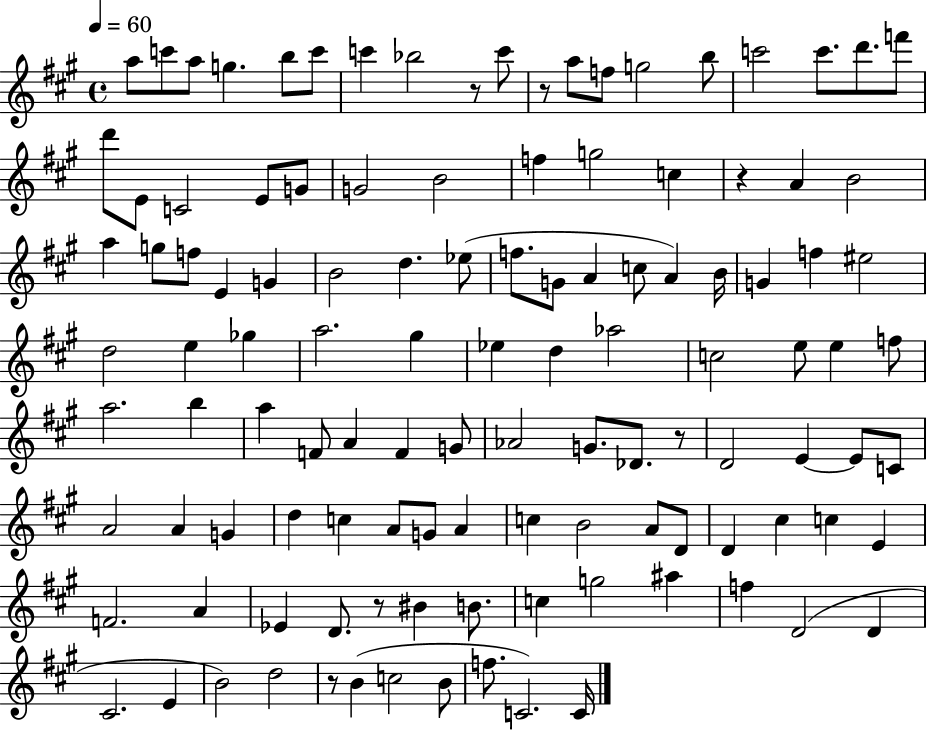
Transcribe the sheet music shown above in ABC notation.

X:1
T:
M:C
L:1/8
Q:1/4=60
K:A
a =c' a =g3 b =c' | =c'2 _b4 z =c' | z a =f =g4 b | =c'4 =c'3/2 d'3/2 =f' |
d' E =C4 E =G | =G4 B4 | =f2 =g4 =c2 | z2 A2 B4 |
a2 =g =f E2 =G2 | B4 d3 (_e | =f3/2 =G A2 =c A2) B/2 | =G2 =f2 ^e4 |
d4 e2 _g2 | a6 g2 | _e2 d2 _a4 | =c4 e e2 =f |
a6 b2 | a2 =F A2 =F2 =G | _A4 =G3/2 _D3/2 z | D4 E2- E =C |
A4 A2 =G2 | d2 =c2 A =G A2 | =c2 B4 A D | D2 c2 =c2 E2 |
=F6 A2 | _E2 D3/2 z ^B2 =B3/2 | =c2 =g4 ^a2 | =f2 (D4 D2 |
C6 E2 | B4) d4 | z (B2 =c4 B | =f3/2 =C6) =C/2 |]